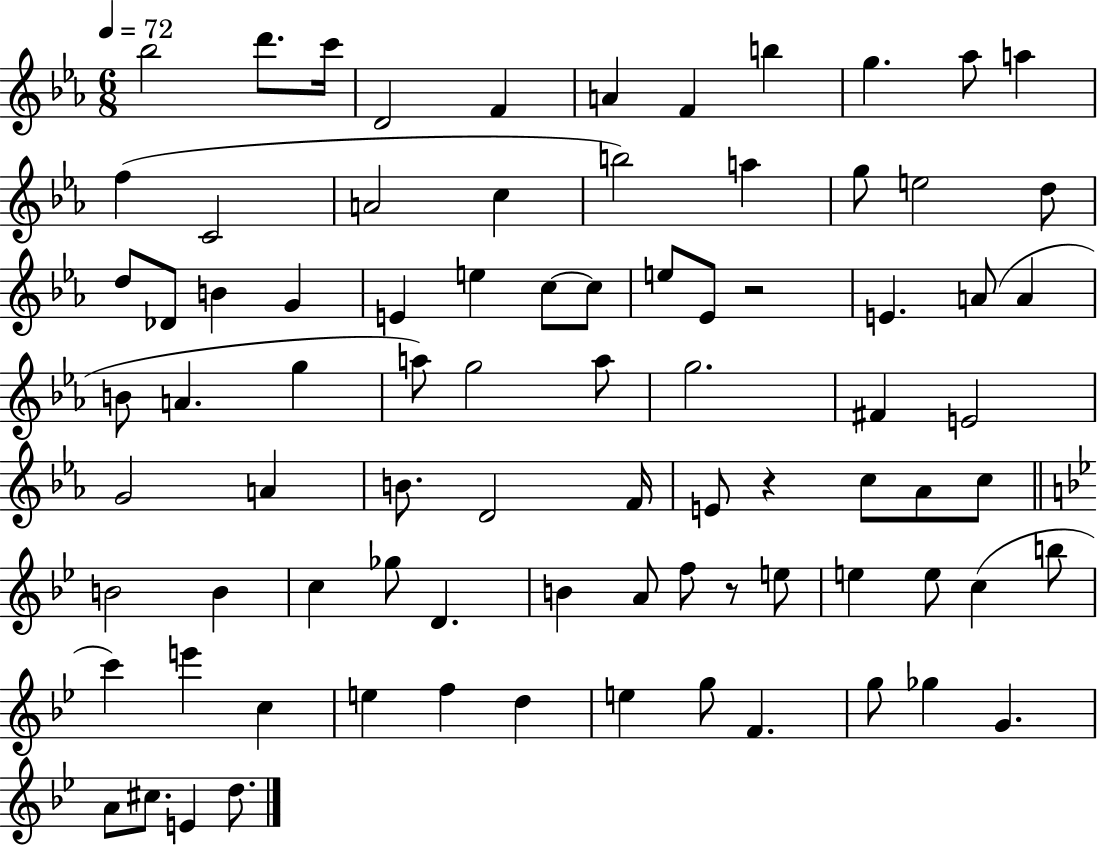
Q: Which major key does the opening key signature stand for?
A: Eb major